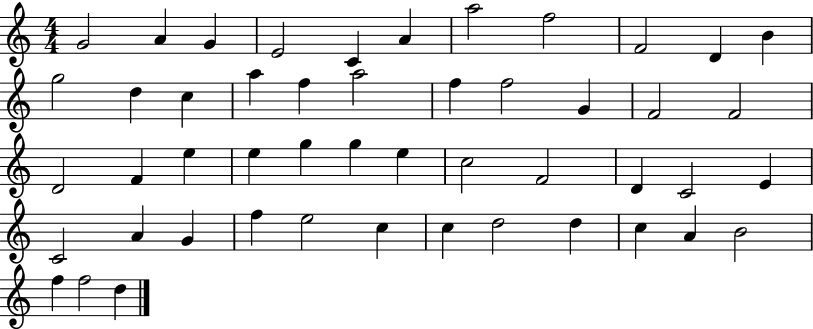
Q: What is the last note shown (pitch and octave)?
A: D5